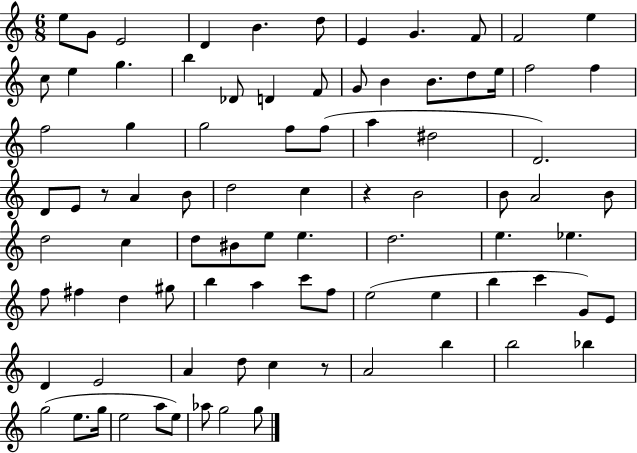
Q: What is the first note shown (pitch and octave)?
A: E5